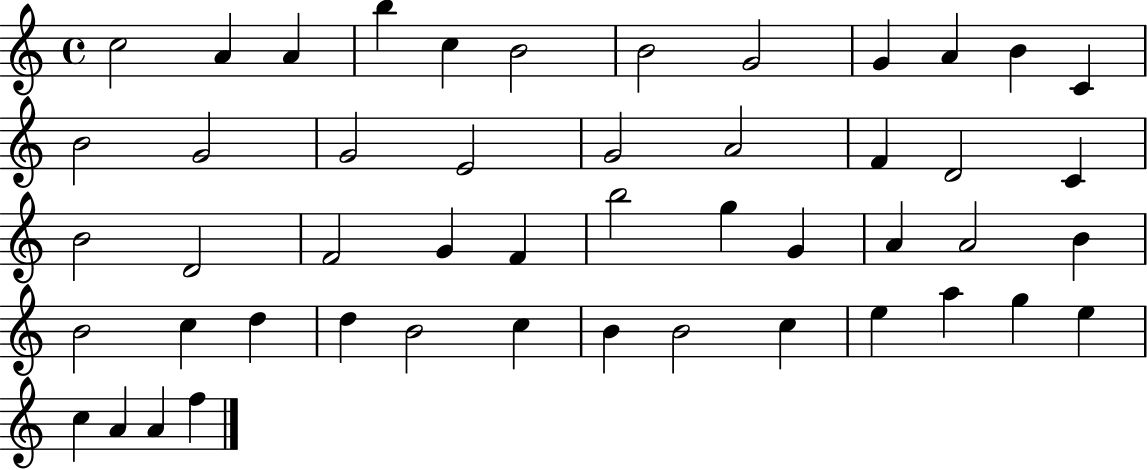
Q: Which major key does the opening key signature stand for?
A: C major